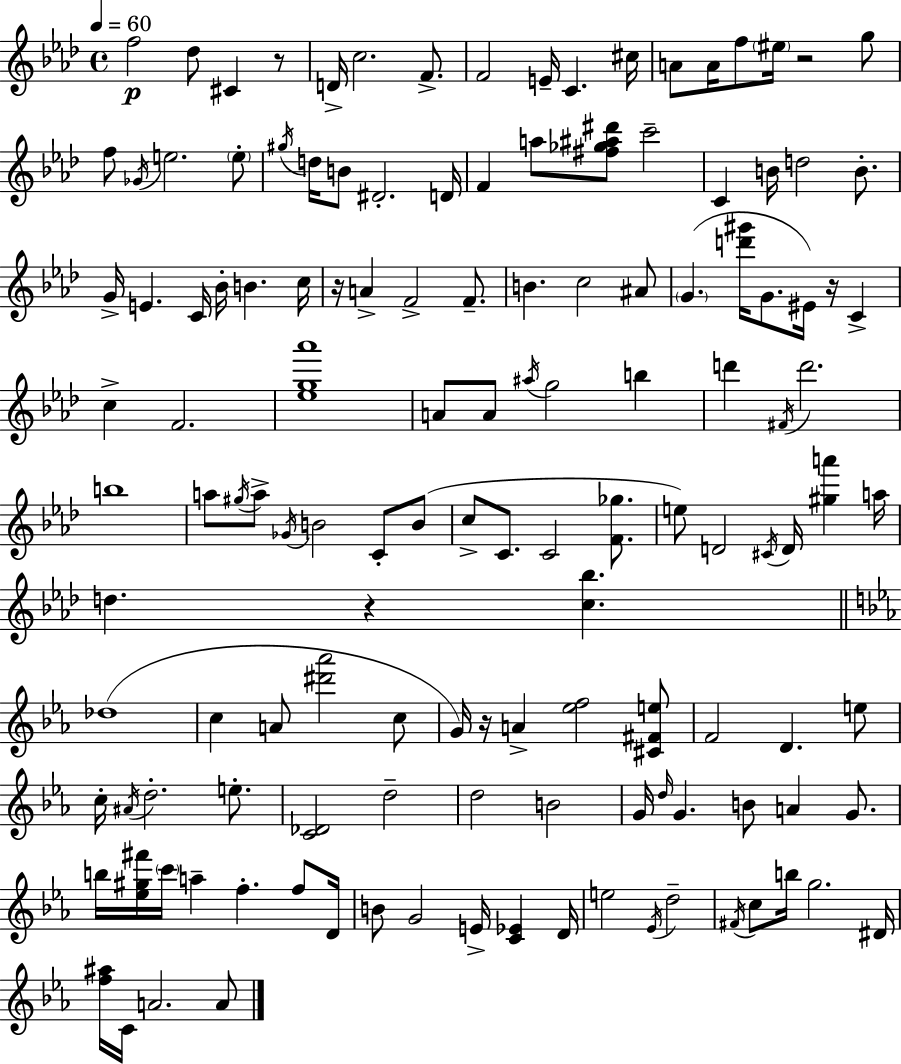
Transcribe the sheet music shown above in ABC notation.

X:1
T:
M:C
L:1/8
Q:1/4=60
K:Ab
!p!f4 d ^C2 z | !accent!=D/2 c6 !accent!F3/2 | F4 !tenuto!=E/2 C3 ^c/2 | =A =A/2 f ^e/2 z4 g |
f {/_G/2} =e6 .=e | {/^g/2} =d/2 =B .^D6 =D/2 | F2 =a [^f_g^a^d'] !tenuto!c'4 | C2 =B/2 =d4 .=B3/2 |
!accent!G/2 =E3 C/2 .B/2 =B3 c/2 | z/2 !accent!=A2 !accent!F4 !tenuto!F3/2 | =B3 c4 ^A | (G3 [=d'^g']/2 =G3/2 ^E/2) z/2 !accent!C2 |
!accent!c2 F6 | [ega']8 | =A =A {/^a/2} g4 =b2 | =d'2 {/^F/2} =d'6 |
=b8 | =a {/^g/2} !accent!=a {/_G/2} =B4 .C (=B | !accent!c C3/2 C4 [F_g]3/2 | =e) =D4 {/^C/2} =D/2 [^g=a']2 =a/2 |
=d3 z2 [cb]3 ||
K:Cm
(_d8 | c2 =A [^d'_a']4 c | G/2) z/2 !accent!=A2 [ef]4 [^C^F=e] | F4 D3 =e |
.c/2 {/^A/2} .d6 .=e3/2 | [C_D]4 !tenuto!=d4 | d4 =B4 | G/2 {d/2} G3 =B =A2 G3/2 |
=b/2 [e^g^f']/2 c'/2 !tenuto!=a2 .=f3 =f D/2 | =B G4 !accent!=E/2 [C_E]2 D/2 | =e4 {/_E/2} !tenuto!d4 | {/^F/2} c =b/2 g6 ^D/2 |
[f^a]/2 C/2 =A6 =A |]